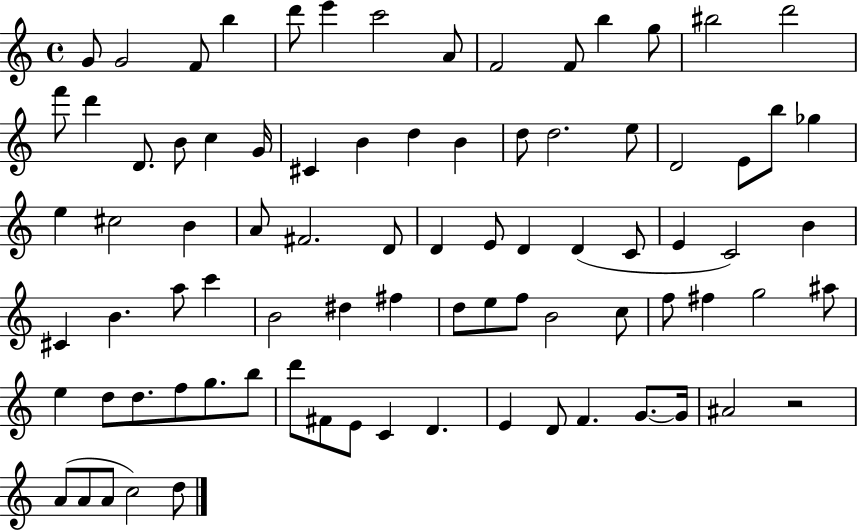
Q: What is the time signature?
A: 4/4